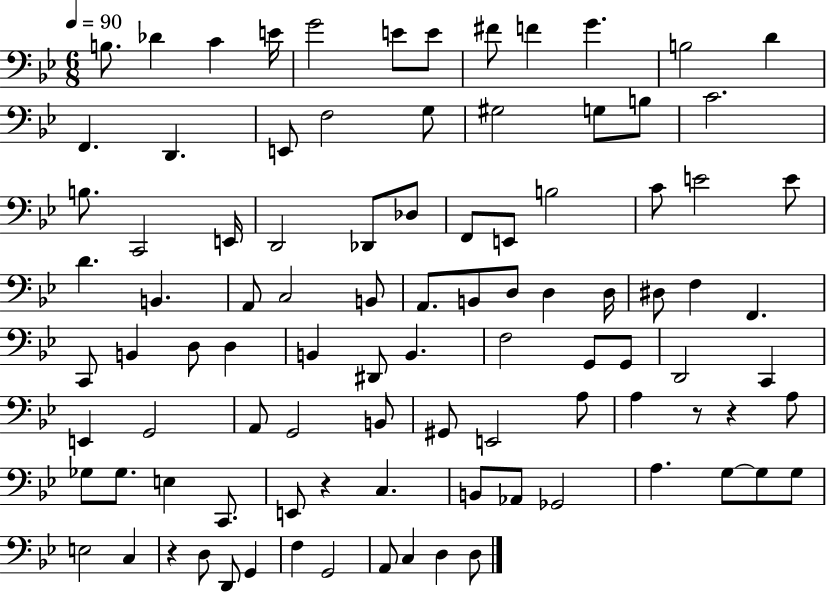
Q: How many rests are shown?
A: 4